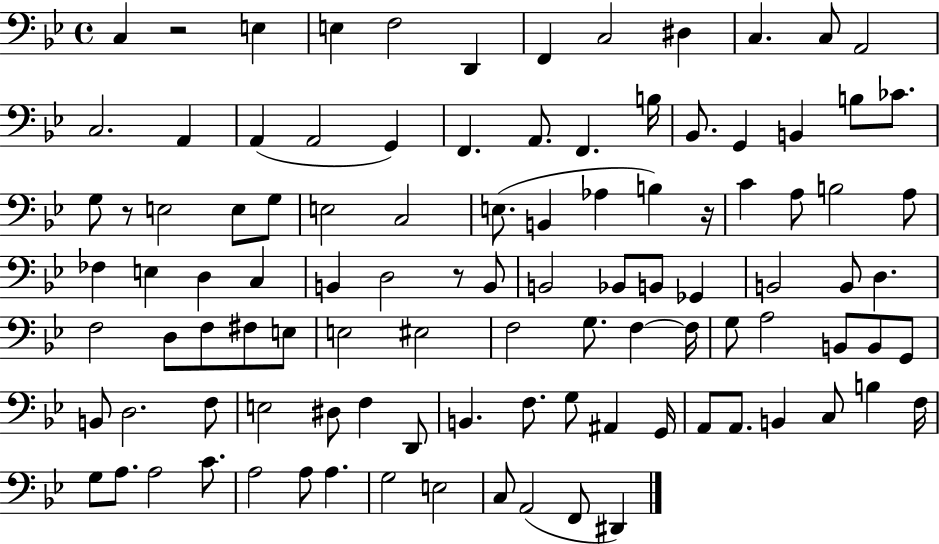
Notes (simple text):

C3/q R/h E3/q E3/q F3/h D2/q F2/q C3/h D#3/q C3/q. C3/e A2/h C3/h. A2/q A2/q A2/h G2/q F2/q. A2/e. F2/q. B3/s Bb2/e. G2/q B2/q B3/e Cb4/e. G3/e R/e E3/h E3/e G3/e E3/h C3/h E3/e. B2/q Ab3/q B3/q R/s C4/q A3/e B3/h A3/e Fb3/q E3/q D3/q C3/q B2/q D3/h R/e B2/e B2/h Bb2/e B2/e Gb2/q B2/h B2/e D3/q. F3/h D3/e F3/e F#3/e E3/e E3/h E#3/h F3/h G3/e. F3/q F3/s G3/e A3/h B2/e B2/e G2/e B2/e D3/h. F3/e E3/h D#3/e F3/q D2/e B2/q. F3/e. G3/e A#2/q G2/s A2/e A2/e. B2/q C3/e B3/q F3/s G3/e A3/e. A3/h C4/e. A3/h A3/e A3/q. G3/h E3/h C3/e A2/h F2/e D#2/q